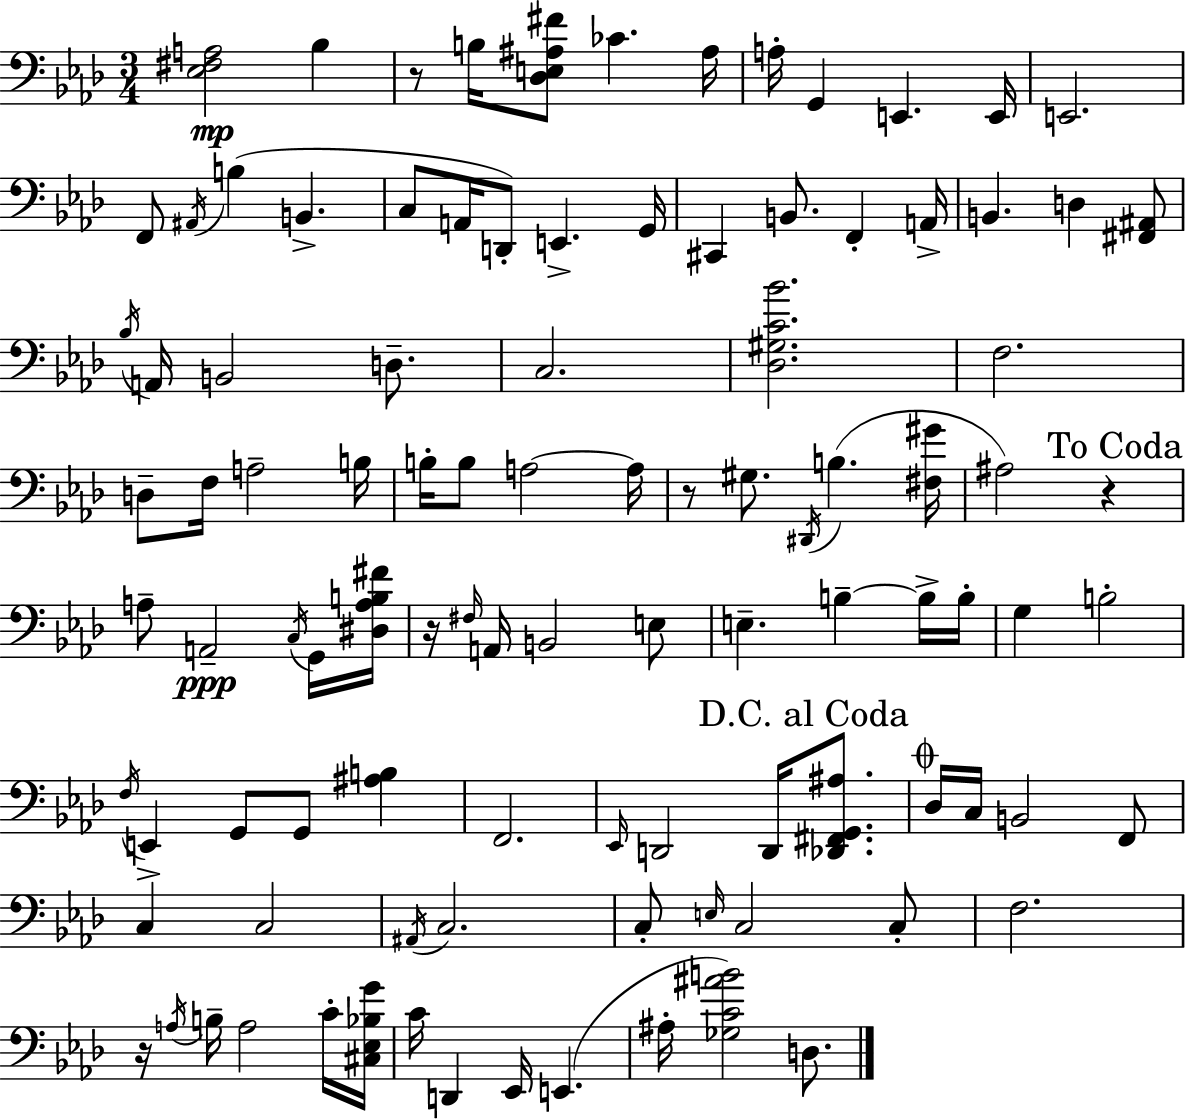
{
  \clef bass
  \numericTimeSignature
  \time 3/4
  \key aes \major
  <ees fis a>2\mp bes4 | r8 b16 <des e ais fis'>8 ces'4. ais16 | a16-. g,4 e,4. e,16 | e,2. | \break f,8 \acciaccatura { ais,16 } b4( b,4.-> | c8 a,16 d,8-.) e,4.-> g,16 | cis,4 b,8. f,4-. a,16-> | b,4. d4 <fis, ais,>8 | \break \acciaccatura { bes16 } a,16 b,2 d8.-- | c2. | <des gis c' bes'>2. | f2. | \break d8-- f16 a2-- b16 | b16-. b8 a2~ a16 | r8 gis8. \acciaccatura { dis,16 }( b4. <fis gis'>16 | ais2) r4 | \break \once \override Score.RehearsalMark.break-visibility = #begin-of-line-invisible \once \override Score.RehearsalMark.self-alignment-X = #RIGHT \mark "To Coda" a8-- a,2--\ppp \acciaccatura { c16 } g,16 <dis a b fis'>16 | r16 \grace { fis16 } a,16 b,2 e8 | e4.-- b4--~ b16-> b16-. | g4 b2-. | \break \acciaccatura { f16 } e,4-> g,8 g,8 <ais b>4 | f,2. | \grace { ees,16 } d,2 d,16 <des, fis, g, ais>8. | \once \override Score.RehearsalMark.break-visibility = #begin-of-line-invisible \once \override Score.RehearsalMark.self-alignment-X = #RIGHT \mark "D.C. al Coda" <>^\markup { \musicglyph "scripts.coda" } des16 c16 b,2 f,8 | \break c4 c2 | \acciaccatura { ais,16 } c2. | c8-. \grace { e16 } c2 c8-. | f2. | \break r16 \acciaccatura { a16 } b16-- a2 c'16-. <cis ees bes g'>16 | c'16 d,4 ees,16 e,4.( | ais16-. <ges c' ais' b'>2) d8. | \bar "|."
}